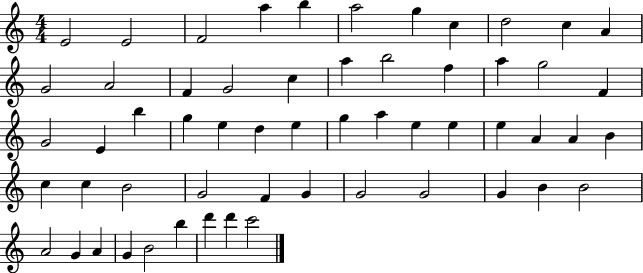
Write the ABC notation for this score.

X:1
T:
M:4/4
L:1/8
K:C
E4 E4 | F4 a2 b2 | a4 g2 c2 | d4 c2 A2 |
G4 A4 | F2 G4 c2 | a2 b4 f2 | a2 g4 F2 |
G4 E2 b2 | g2 e2 d2 e2 | g2 a2 e2 e2 | e2 A2 A2 B2 |
c2 c2 B4 | G4 F2 G2 | G4 G4 | G2 B2 B4 |
A4 G2 A2 | G2 B4 b2 | d'2 d'2 c'4 |]